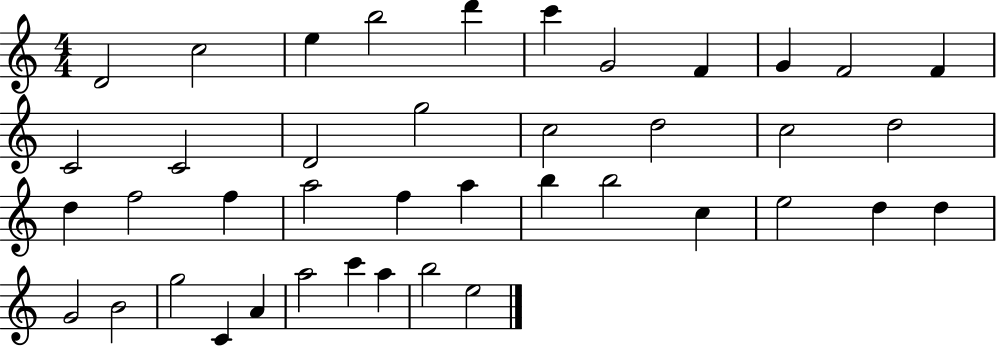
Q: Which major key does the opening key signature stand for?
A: C major